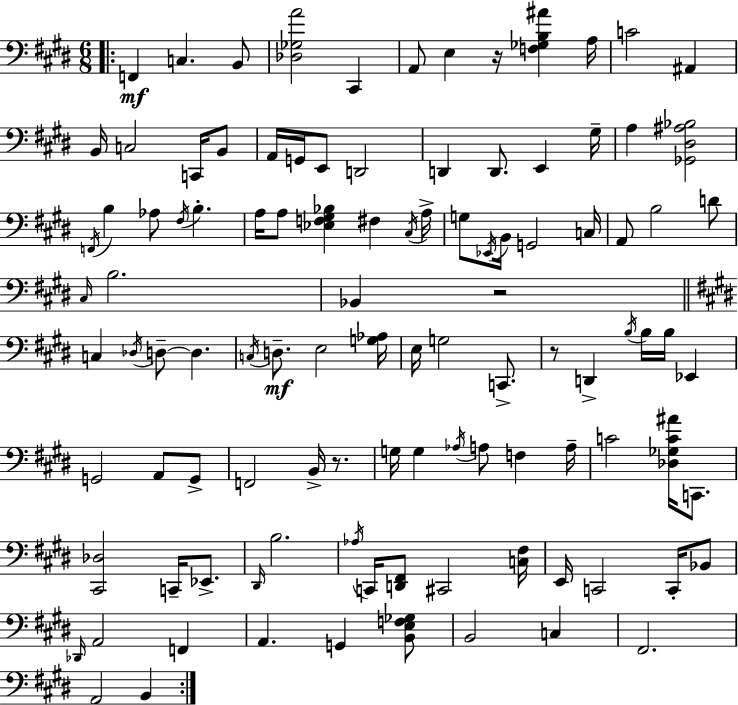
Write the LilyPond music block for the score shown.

{
  \clef bass
  \numericTimeSignature
  \time 6/8
  \key e \major
  \repeat volta 2 { \bar ".|:" f,4\mf c4. b,8 | <des ges a'>2 cis,4 | a,8 e4 r16 <f ges b ais'>4 a16 | c'2 ais,4 | \break b,16 c2 c,16 b,8 | a,16 g,16 e,8 d,2 | d,4 d,8. e,4 gis16-- | a4 <ges, dis ais bes>2 | \break \acciaccatura { f,16 } b4 aes8 \acciaccatura { fis16 } b4.-. | a16 a8 <ees f gis bes>4 fis4 \acciaccatura { cis16 } a16-> | g8 \acciaccatura { ees,16 } b,16 g,2 c16 | a,8 b2 d'8 | \break \grace { cis16 } b2. | bes,4 r2 | \bar "||" \break \key e \major c4 \acciaccatura { des16 } d8--~ d4. | \acciaccatura { c16 }\mf d8.-- e2 <g aes>16 | e16 g2 c,8.-> | r8 d,4-> \acciaccatura { b16 } b16 b16 ees,4 | \break g,2 a,8 g,8-> | f,2 b,16-> r8. | g16 g4 \acciaccatura { aes16 } a8 f4 a16-- | c'2 <des ges c' ais'>16 c,8. | \break <cis, des>2 c,16-- ees,8.-> | \grace { dis,16 } b2. | \acciaccatura { aes16 } c,16 <d, fis,>8 cis,2 <c fis>16 | e,16 c,2 c,16-. bes,8 | \break \grace { des,16 } a,2 f,4 | a,4. g,4 <b, e f ges>8 | b,2 c4 | fis,2. | \break a,2 b,4 | }
}